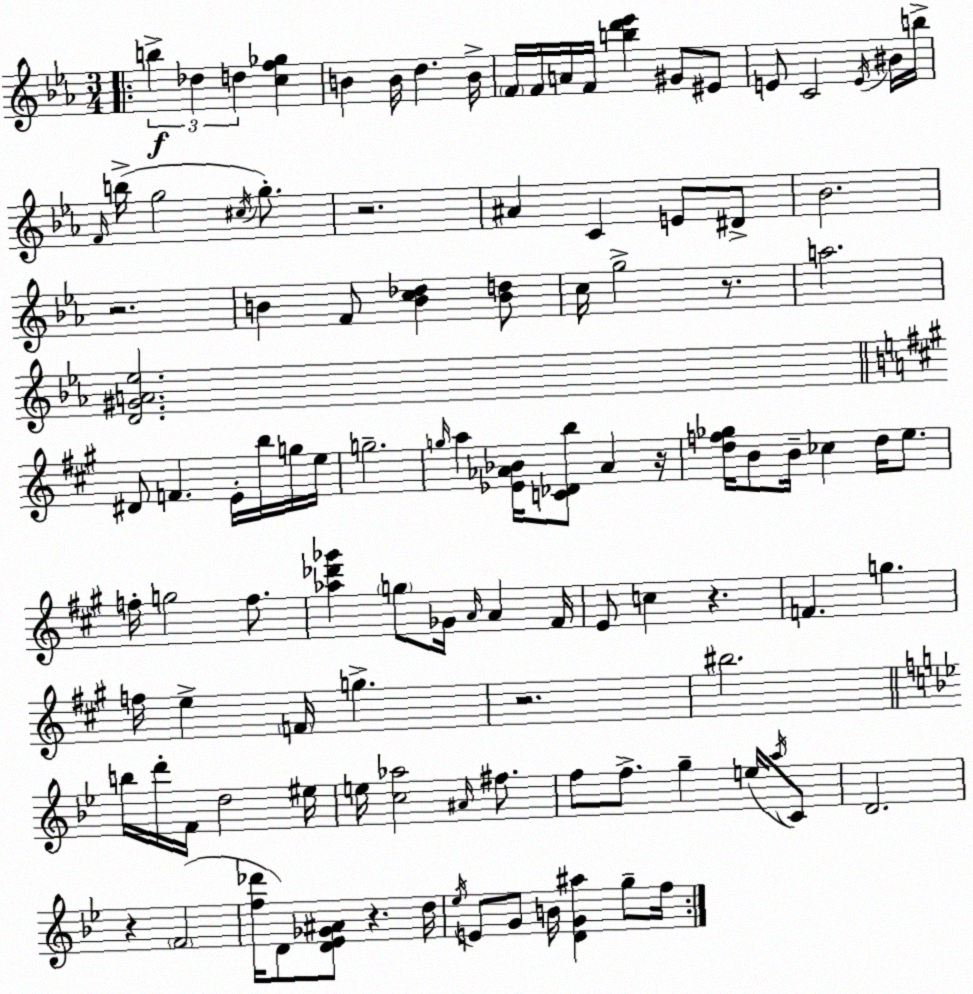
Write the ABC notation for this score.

X:1
T:
M:3/4
L:1/8
K:Cm
|: (3!f!!accent!=b2 _d2 =d2 [cf_g]2 | =B2 =B/2 d3 !accent!=B/2 | F/2 F/2 =A/2 F/2 [=bd'e']2 ^G ^E | =E C4 {/=E/2} ^B/2 !accent!=b/2 |
{F/2} (!accent!=b/2 g4 {/^c/2} .g3/2) | z6 | ^A2 C2 =E !accent!^D | B6 |
z6 | =B2 F [=Bc_d]2 [=B=d] | c/2 !accent!g4 z3/2 | =a6 |
[D^G=Ae]6 ||
K:A
^D =F3 .E/2 b/2 =g/2 e/2 | !tenuto!=g6 | {=g/2} a2 [_E_A_B]/2 [=C_D=b] _A2 z/2 | [d=f_g]/2 B !tenuto!B/2 _c2 d/2 e3/2 |
.=f/2 =g4 =f3/2 | [_a_d'_g']2 =g _G/2 {=A/2} =A2 F/2 | E =c2 z3 | =F3 =g3 |
=f/2 !accent!e2 =F/2 !accent!=g3 | z6 | ^b6 ||
K:Bb
=b/2 .d'/2 F/2 d4 ^e/2 | =e/2 [c_a]4 {^A/2} ^f3/2 | f !accent!f3/2 !tenuto!g2 (=e/2 {/a/2} C) | D6 |
z2 (F4 | [f_d']/2 =D) [=DE_G^A] z3 =d/2 | {/e/2} =E G =B/2 [DG^a]2 !tenuto!g f/2 :|